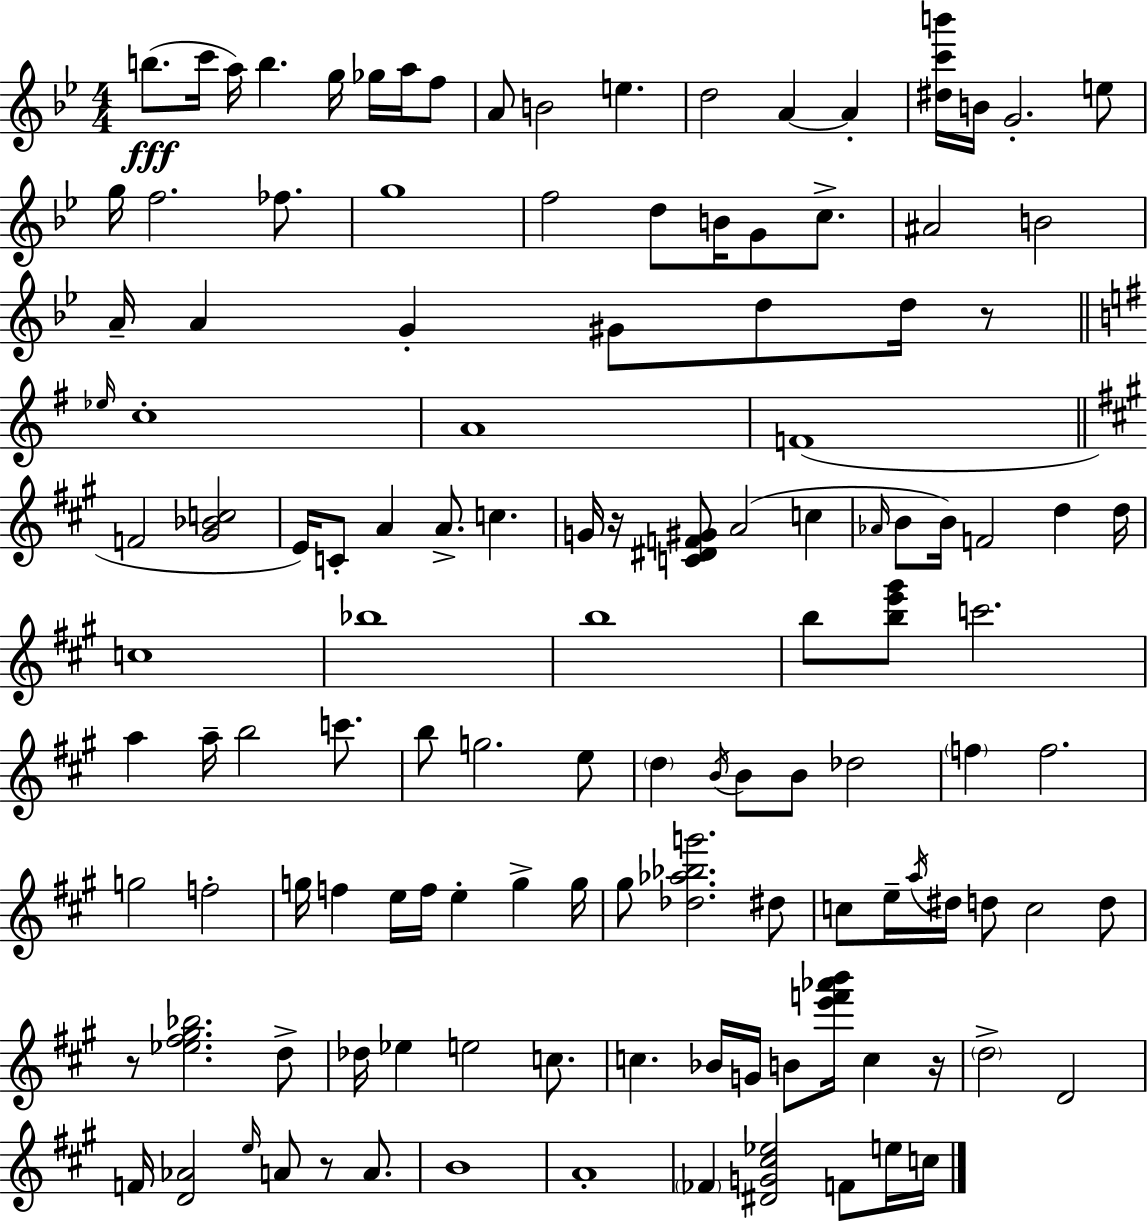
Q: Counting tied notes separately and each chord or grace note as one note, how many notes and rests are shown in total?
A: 126